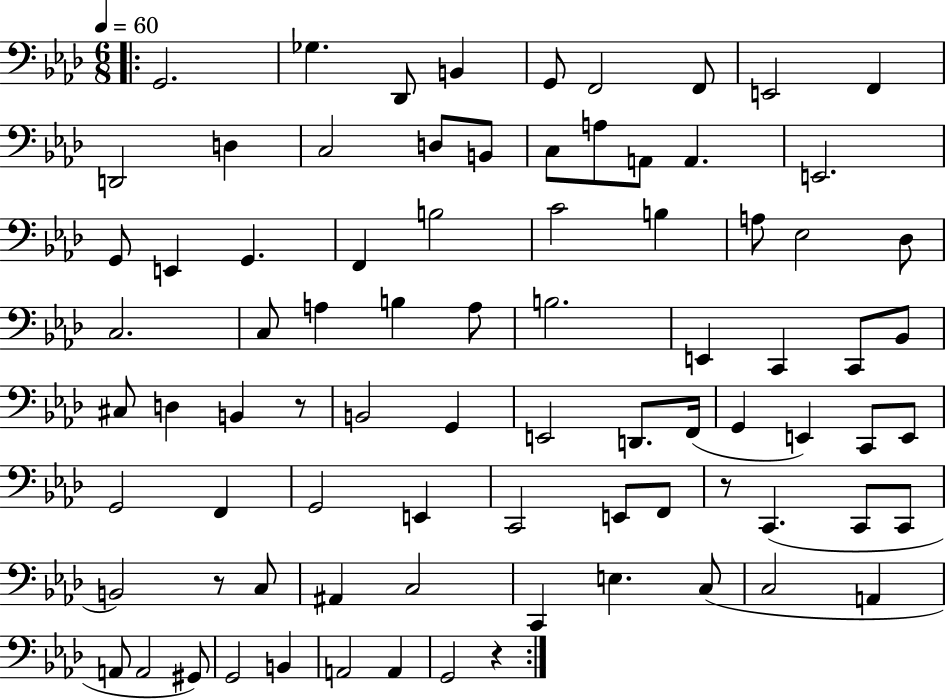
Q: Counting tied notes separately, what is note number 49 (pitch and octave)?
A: E2